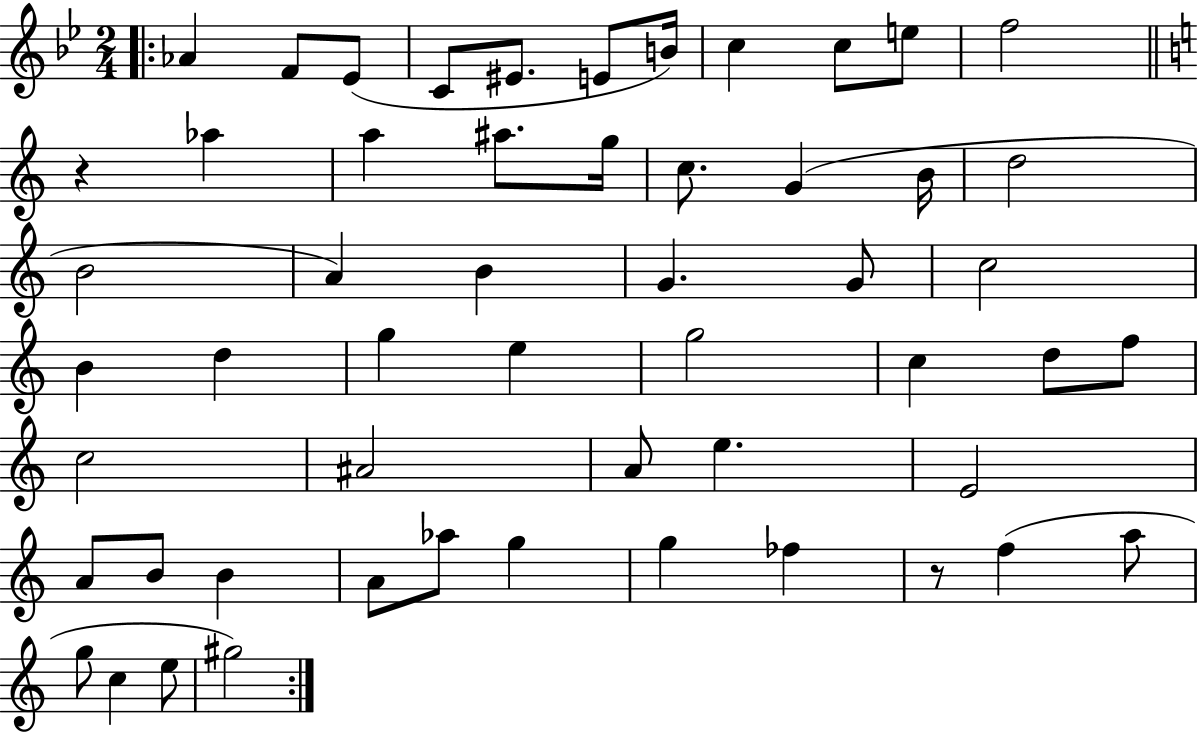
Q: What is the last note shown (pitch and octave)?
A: G#5